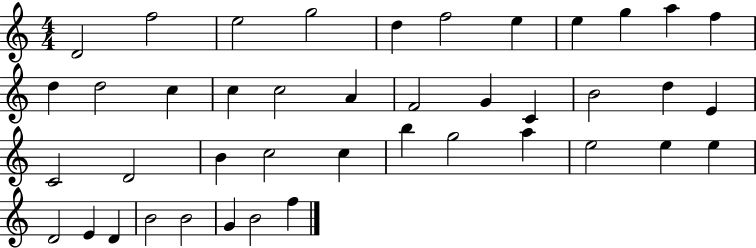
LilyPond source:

{
  \clef treble
  \numericTimeSignature
  \time 4/4
  \key c \major
  d'2 f''2 | e''2 g''2 | d''4 f''2 e''4 | e''4 g''4 a''4 f''4 | \break d''4 d''2 c''4 | c''4 c''2 a'4 | f'2 g'4 c'4 | b'2 d''4 e'4 | \break c'2 d'2 | b'4 c''2 c''4 | b''4 g''2 a''4 | e''2 e''4 e''4 | \break d'2 e'4 d'4 | b'2 b'2 | g'4 b'2 f''4 | \bar "|."
}